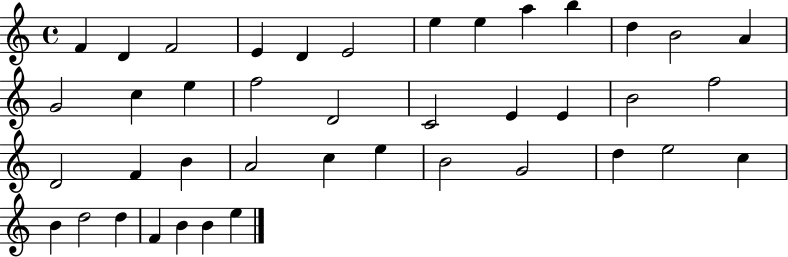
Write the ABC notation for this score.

X:1
T:
M:C
L:1/8
K:C
F2 D2 F4 | E2 D2 E4 | e2 e2 a2 b2 | d2 B4 A2 |
G4 c2 e2 | f4 D4 | C4 E2 E2 | B4 f4 |
D4 F2 B2 | A4 c2 e2 | B4 G4 | d2 e4 c2 |
B2 d4 d2 | F2 B2 B2 e2 |]